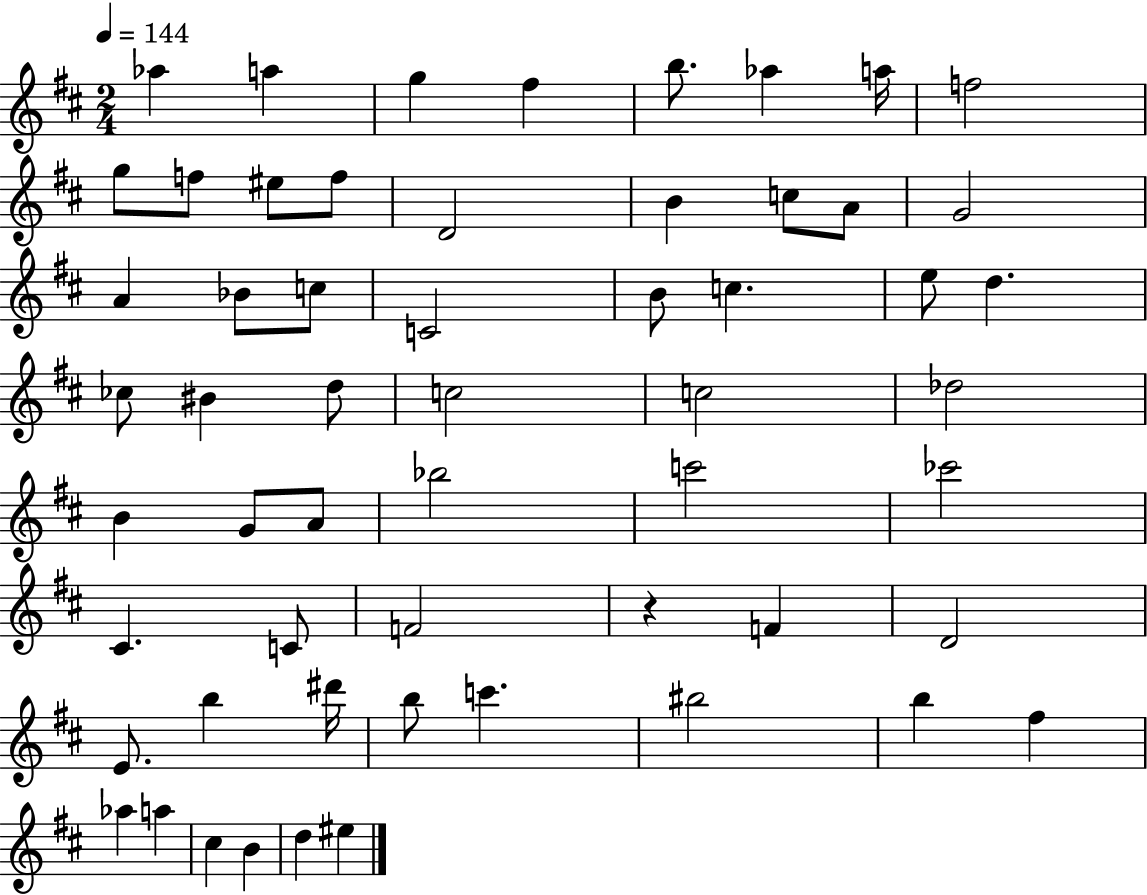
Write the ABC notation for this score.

X:1
T:
M:2/4
L:1/8
Q:1/4=144
K:D
_a2 =a2 | g2 f2 | b3/2 _a2 =a/2 | =f4 |
g =f ^e =f | D4 | B2 =c A | G4 |
A2 _B =c | =C4 | B =c3 | e d3 |
_c ^B2 d | =c4 | =c4 | _d4 |
B2 G A | _b4 | =c'4 | _c'4 |
C3 =C | =F4 | z2 =F2 | D4 |
E3/2 b2 ^d'/2 | b =c'3 | ^b4 | b2 f2 |
_a2 =a2 | c2 B2 | d2 ^e2 |]